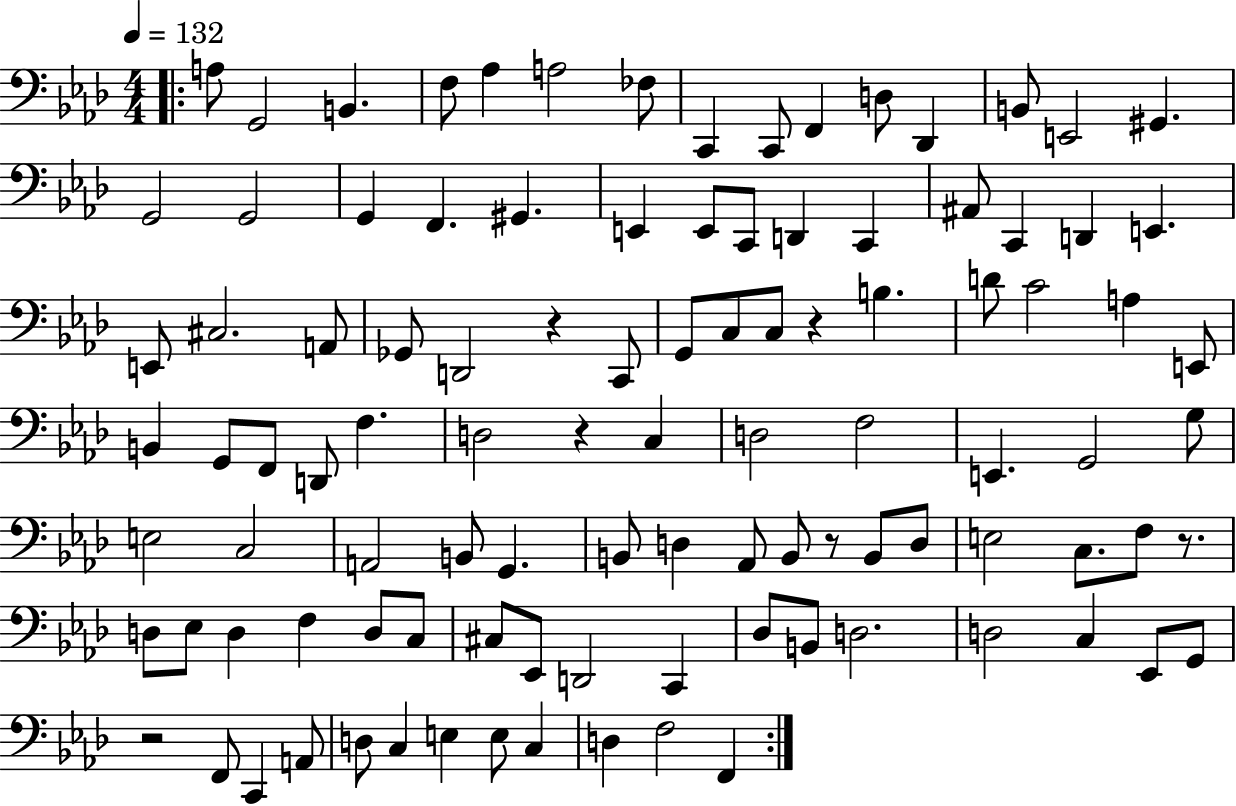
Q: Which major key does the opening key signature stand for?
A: Ab major